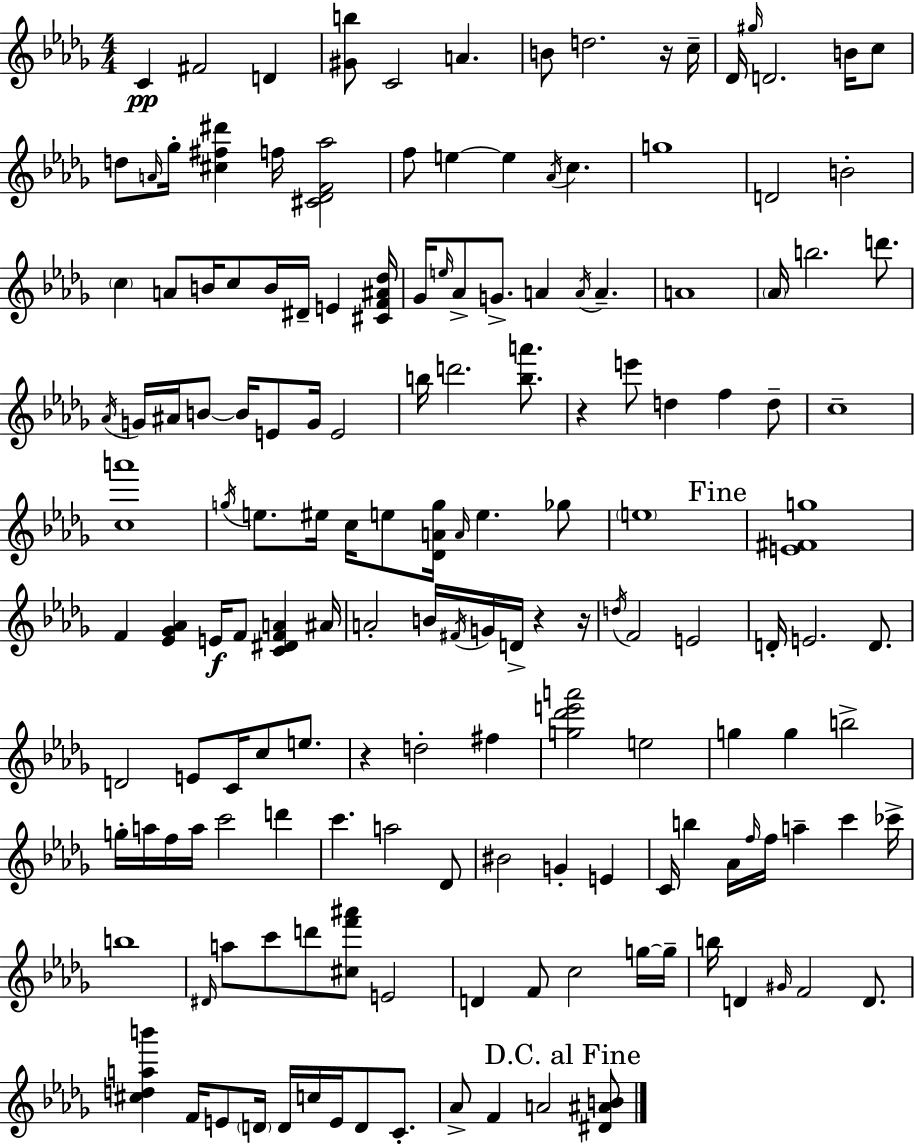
{
  \clef treble
  \numericTimeSignature
  \time 4/4
  \key bes \minor
  c'4\pp fis'2 d'4 | <gis' b''>8 c'2 a'4. | b'8 d''2. r16 c''16-- | des'16 \grace { gis''16 } d'2. b'16 c''8 | \break d''8 \grace { a'16 } ges''16-. <cis'' fis'' dis'''>4 f''16 <cis' des' f' aes''>2 | f''8 e''4~ e''4 \acciaccatura { aes'16 } c''4. | g''1 | d'2 b'2-. | \break \parenthesize c''4 a'8 b'16 c''8 b'16 dis'16-- e'4 <cis' f' ais' des''>16 | ges'16 \grace { e''16 } aes'8-> g'8.-> a'4 \acciaccatura { a'16 } a'4.-- | a'1 | \parenthesize aes'16 b''2. d'''8. | \break \acciaccatura { aes'16 } g'16 ais'16 b'8~ b'16 e'8 g'16 e'2 | b''16 d'''2. <b'' a'''>8. | r4 e'''8 d''4 f''4 d''8-- | c''1-- | \break <c'' a'''>1 | \acciaccatura { g''16 } e''8. eis''16 c''16 e''8 <des' a' g''>16 \grace { a'16 } e''4. ges''8 | \parenthesize e''1 | \once \override Score.RehearsalMark.break-visibility = #begin-of-line-invisible \once \override Score.RehearsalMark.self-alignment-X = #RIGHT \mark "Fine" <e' fis' g''>1 | \break f'4 <ees' ges' aes'>4 e'16\f f'8 <c' dis' f' a'>4 ais'16 | a'2-. b'16 \acciaccatura { fis'16 } g'16 d'16-> r4 r16 | \acciaccatura { d''16 } f'2 e'2 | d'16-. e'2. d'8. | \break d'2 e'8 c'16 c''8 e''8. | r4 d''2-. fis''4 | <g'' des''' e''' a'''>2 e''2 | g''4 g''4 b''2-> | \break g''16-. a''16 f''16 a''16 c'''2 d'''4 | c'''4. a''2 des'8 | bis'2 g'4-. e'4 | c'16 b''4 aes'16 \grace { f''16 } f''16 a''4-- c'''4 ces'''16-> | \break b''1 | \grace { dis'16 } a''8 c'''8 d'''8 <cis'' f''' ais'''>8 e'2 | d'4 f'8 c''2 g''16~ g''16-- | b''16 d'4 \grace { gis'16 } f'2 d'8. | \break <cis'' d'' a'' b'''>4 f'16 e'8 \parenthesize d'16 d'16 c''16 e'16 d'8 c'8.-. | aes'8-> f'4 a'2 <dis' ais' b'>8 | \once \override Score.RehearsalMark.break-visibility = #begin-of-line-invisible \once \override Score.RehearsalMark.self-alignment-X = #RIGHT \mark "D.C. al Fine" \bar "|."
}